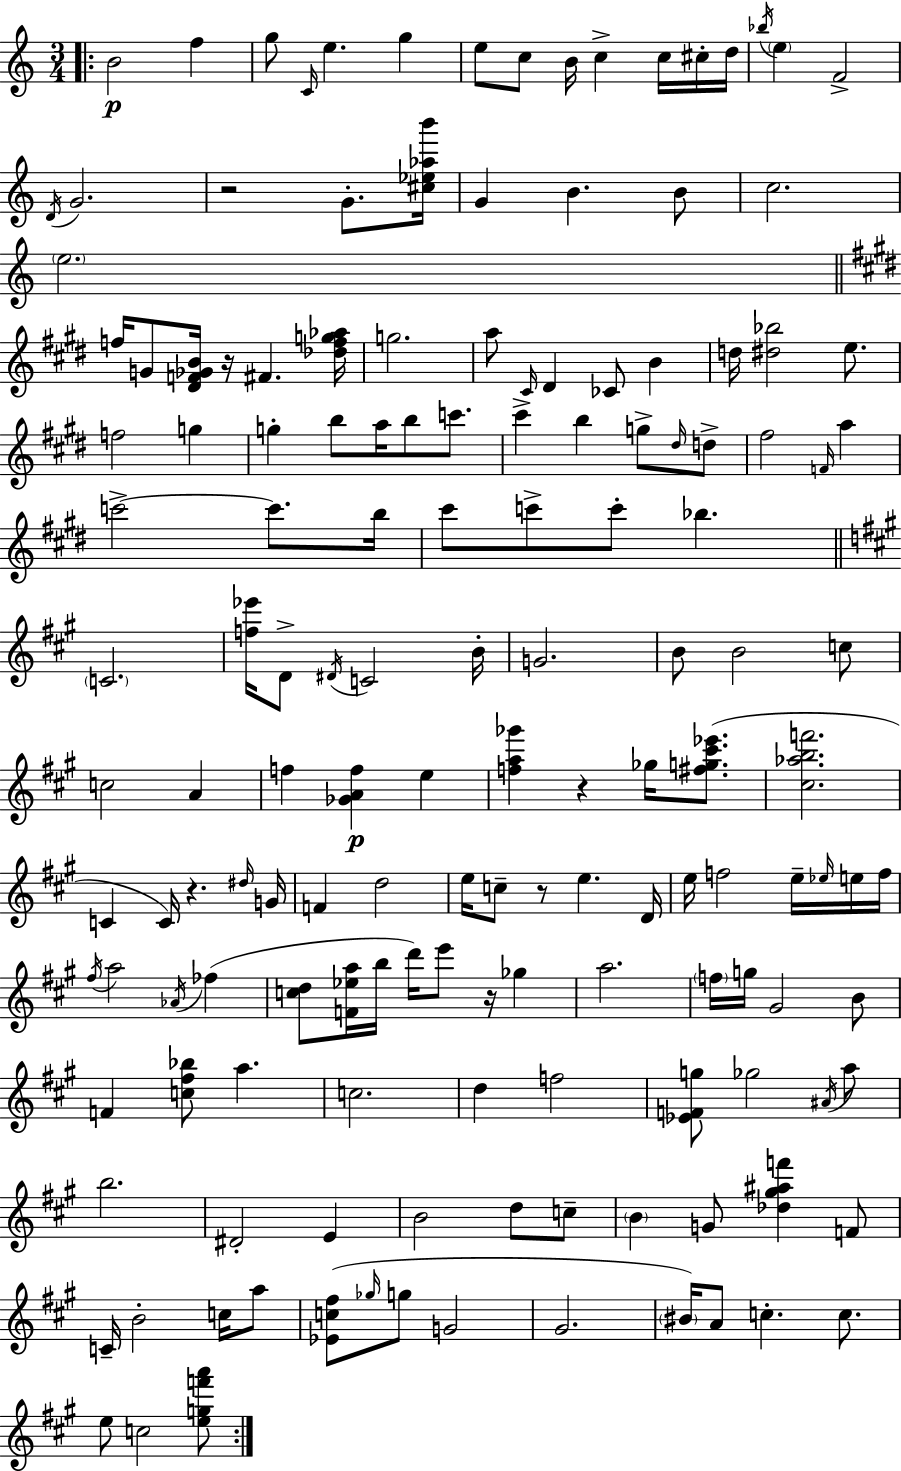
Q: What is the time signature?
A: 3/4